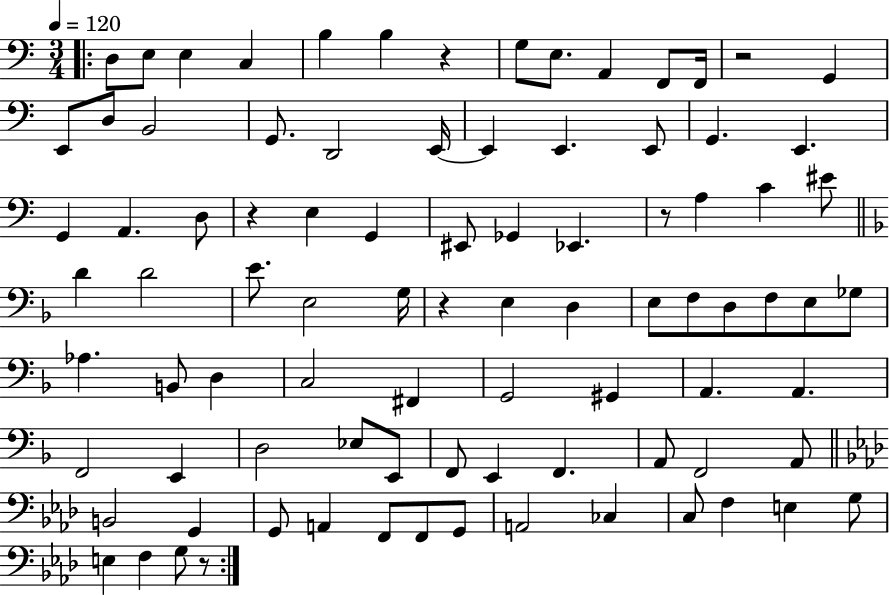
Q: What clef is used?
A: bass